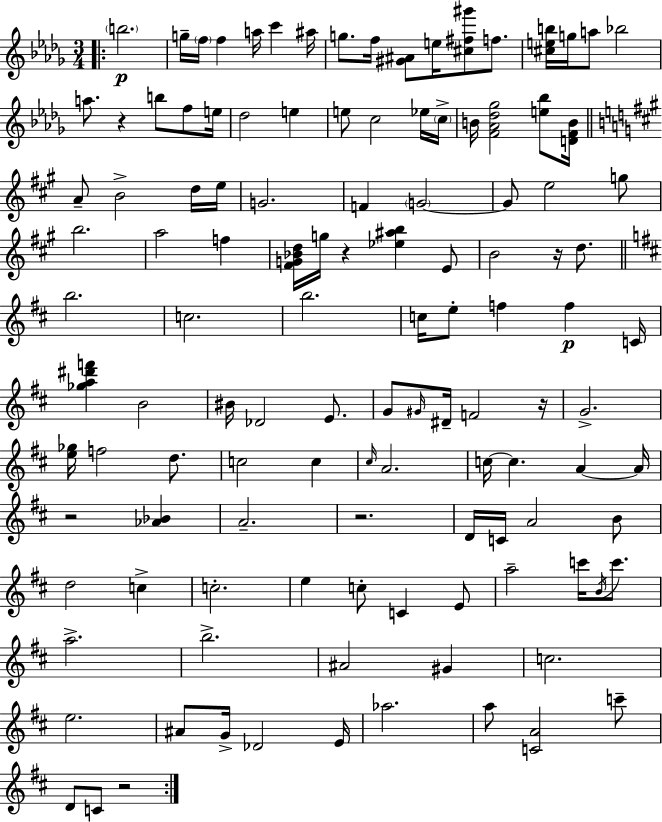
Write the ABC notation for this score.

X:1
T:
M:3/4
L:1/8
K:Bbm
|: !p!=b6 | !tenuto!=g/2 f/2 f2 =a/2 c'2 ^a/2 | =g3/2 f/2 [^G^A] =e/2 [^c^f^g'] =f3/2 | [^c=e=b]/2 =g/2 =a _b4 |
=a3/2 z2 =b f =e/2 | d4 =e2 | =e c4 _e/2 !accent!c/2 | =B/2 [FAdg]4 [=e_b] [=DF=B]/2 ||
K:A
!tenuto!A !accent!B4 d/2 e/2 | =G6 | =F2 =G4- | =G e4 =g |
b6 | a4 =f2 | [F=G_Bd]/2 =g/2 z2 [_e^a=b]2 =E | B4 z/2 d3/2 ||
K:Bm
b6 | =c6 | b6 | =c/2 .e =f2 !p!=f2 =C/2 |
[_ga^d'=f']2 B4 | ^B/2 _D4 E3/2 | G {^G/2} !tenuto!^D/2 =F4 z/2 | !accent!G6 |
[e_g]/2 =f4 d3/2 | =c4 =c2 | {c/2} A6 | =c/2- =c3 A2- A/2 |
z4 [_A_B]2 | !tenuto!A6 | z6 | D/2 =C/2 A4 B |
d4 !accent!=c2 | .=c6 | e2 .=c =C2 E | !tenuto!a4 =c'/2 {/B/2} =c'3/2 |
!accent!a6 | !accent!b6 | ^A4 ^G2 | =c6 |
e6 | ^A !accent!G/2 _D4 E/2 | _a6 | a [=CA]4 !tenuto!=c' |
D =C z4 :|